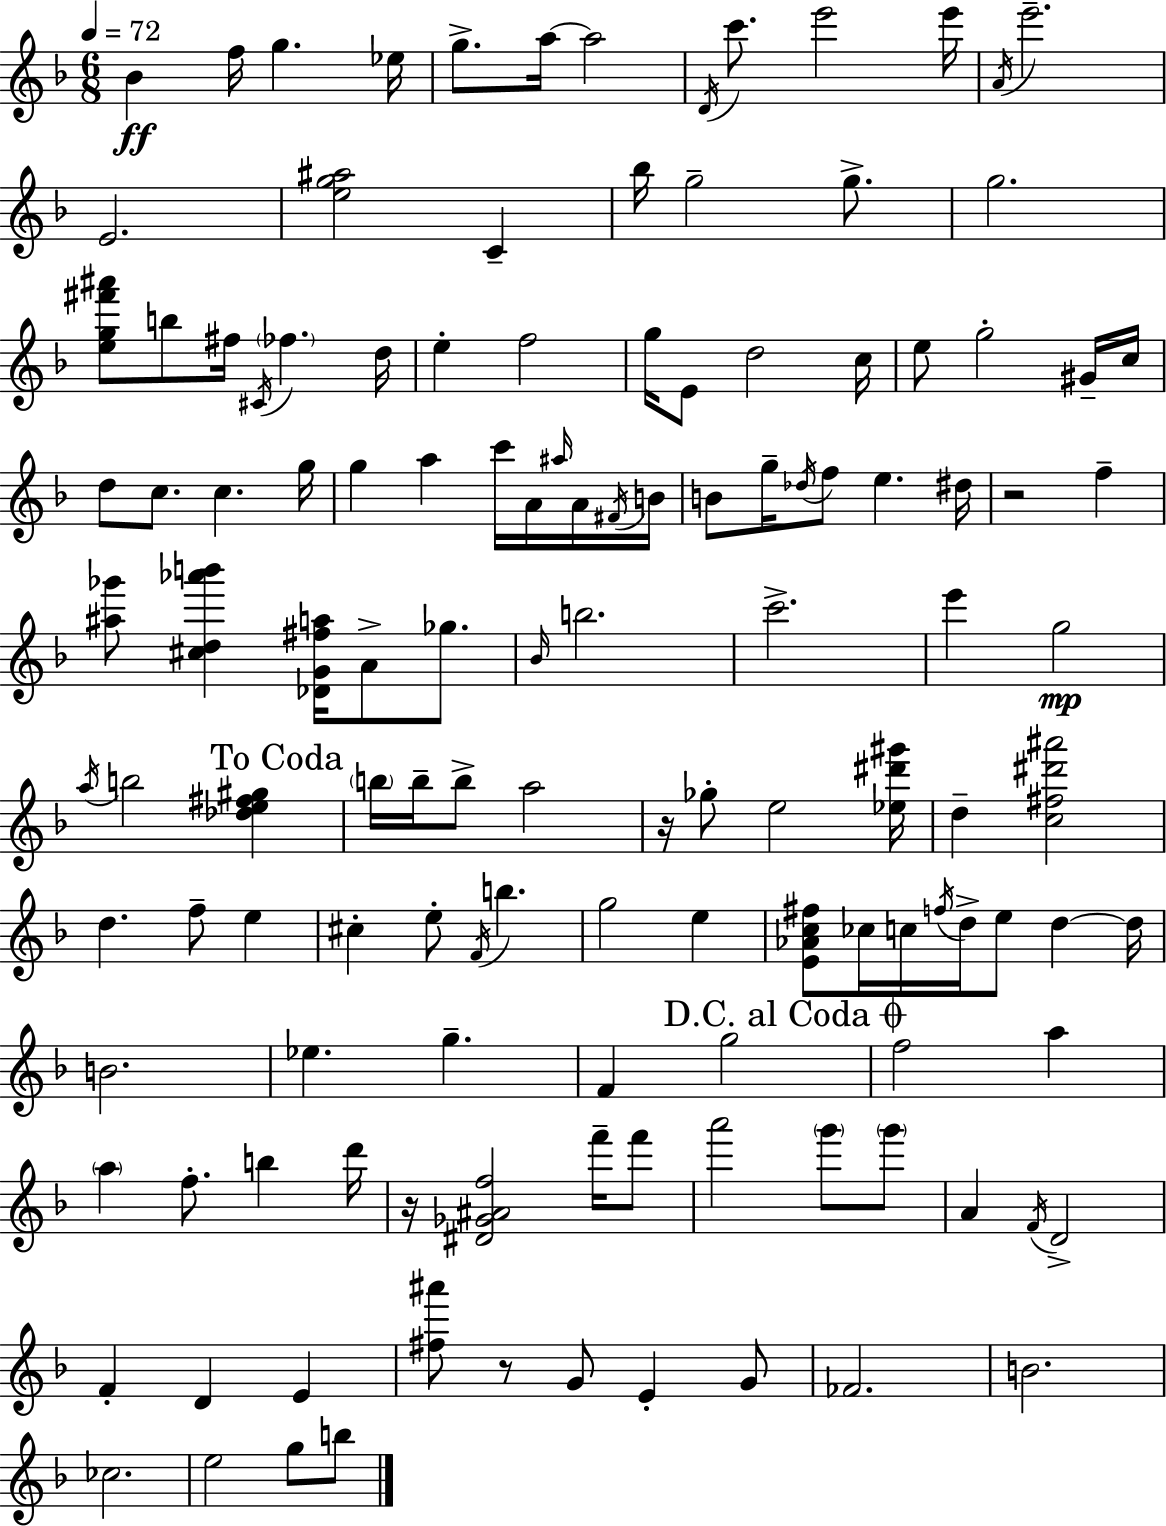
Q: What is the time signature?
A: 6/8